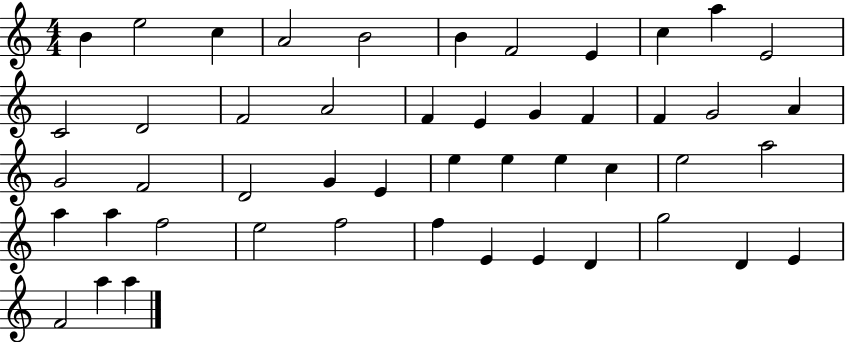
X:1
T:
M:4/4
L:1/8
K:C
B2 e4 c2 | A4 B4 | B2 F4 E2 | c2 a2 E4 |
C4 D4 | F4 A4 | F2 E2 G2 F2 | F2 G4 A2 |
G4 F4 | D4 G2 E2 | e2 e2 e2 c2 | e4 a4 |
a2 a2 f4 | e4 f4 | f2 E2 E2 D2 | g4 D2 E2 |
F4 a2 a2 |]